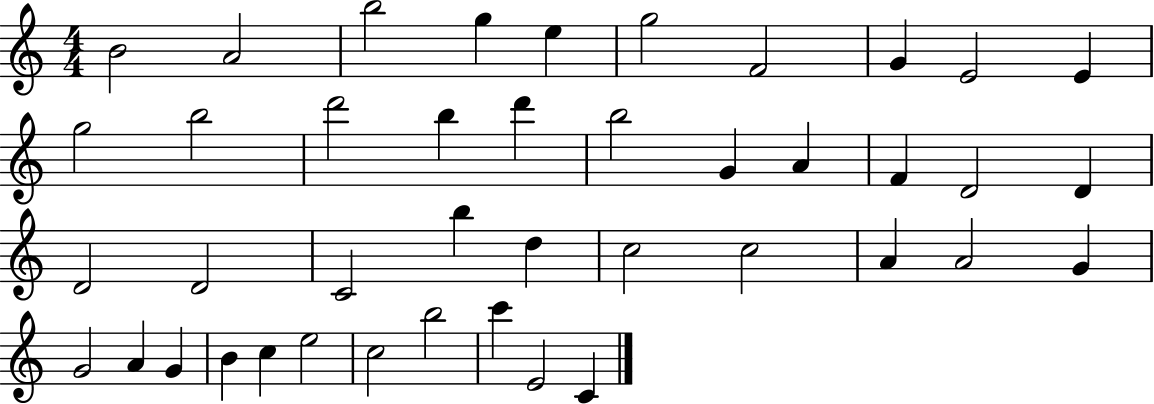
X:1
T:
M:4/4
L:1/8
K:C
B4 A4 | b4 g2 e2 | g4 F4 | G2 E4 E2 |
g4 b4 | d'4 b2 d'2 | b4 G2 A2 | F2 D4 D2 |
D4 D4 | C4 b2 d2 | c4 c4 | A2 A4 G2 |
G4 A2 G2 | B2 c2 e4 | c4 b4 | c'2 E4 C2 |]